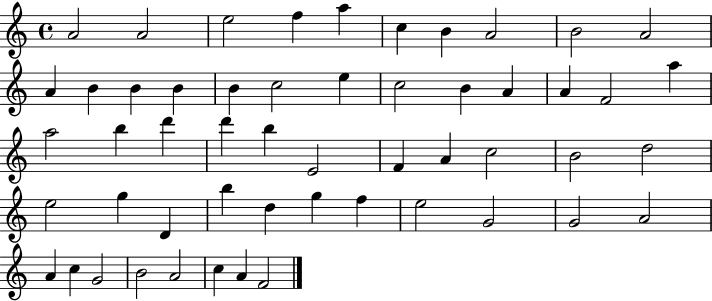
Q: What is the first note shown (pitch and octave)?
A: A4